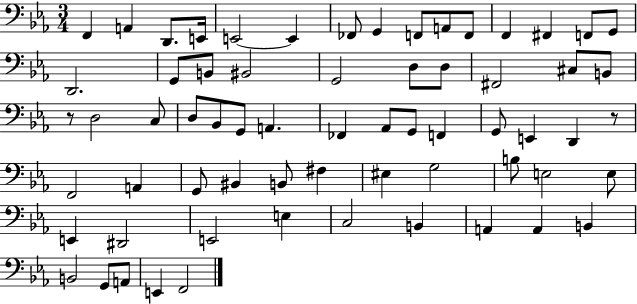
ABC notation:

X:1
T:
M:3/4
L:1/8
K:Eb clef=bass
F,,2 =A,,2 D,,3/2 =E,,/2 | =E,,4- =E,,2 | _F,, G,,2 =F,, =A,, =F,, | F,,2 ^F,,2 =F,, G,, |
D,,6 | G,, =B,, ^B,,4 | G,,4 D, D, | ^F,,4 ^C, =B,, |
z D,4 C, | D, B,, G,, =A,,3 | _F,,2 A,, G,, =F,,2 | G,, =E,,2 D,,2 z |
F,,4 =A,,2 | G,, ^B,,2 =B,, ^F,2 | ^E,2 G,4 | =B, =E,4 =E, |
=E,,2 ^D,,4 | =E,,4 =E,2 | C,4 =B,,2 | =A,,2 =A,,2 =B,,2 |
=B,,4 G,, =A,, | =E,,2 F,,4 |]